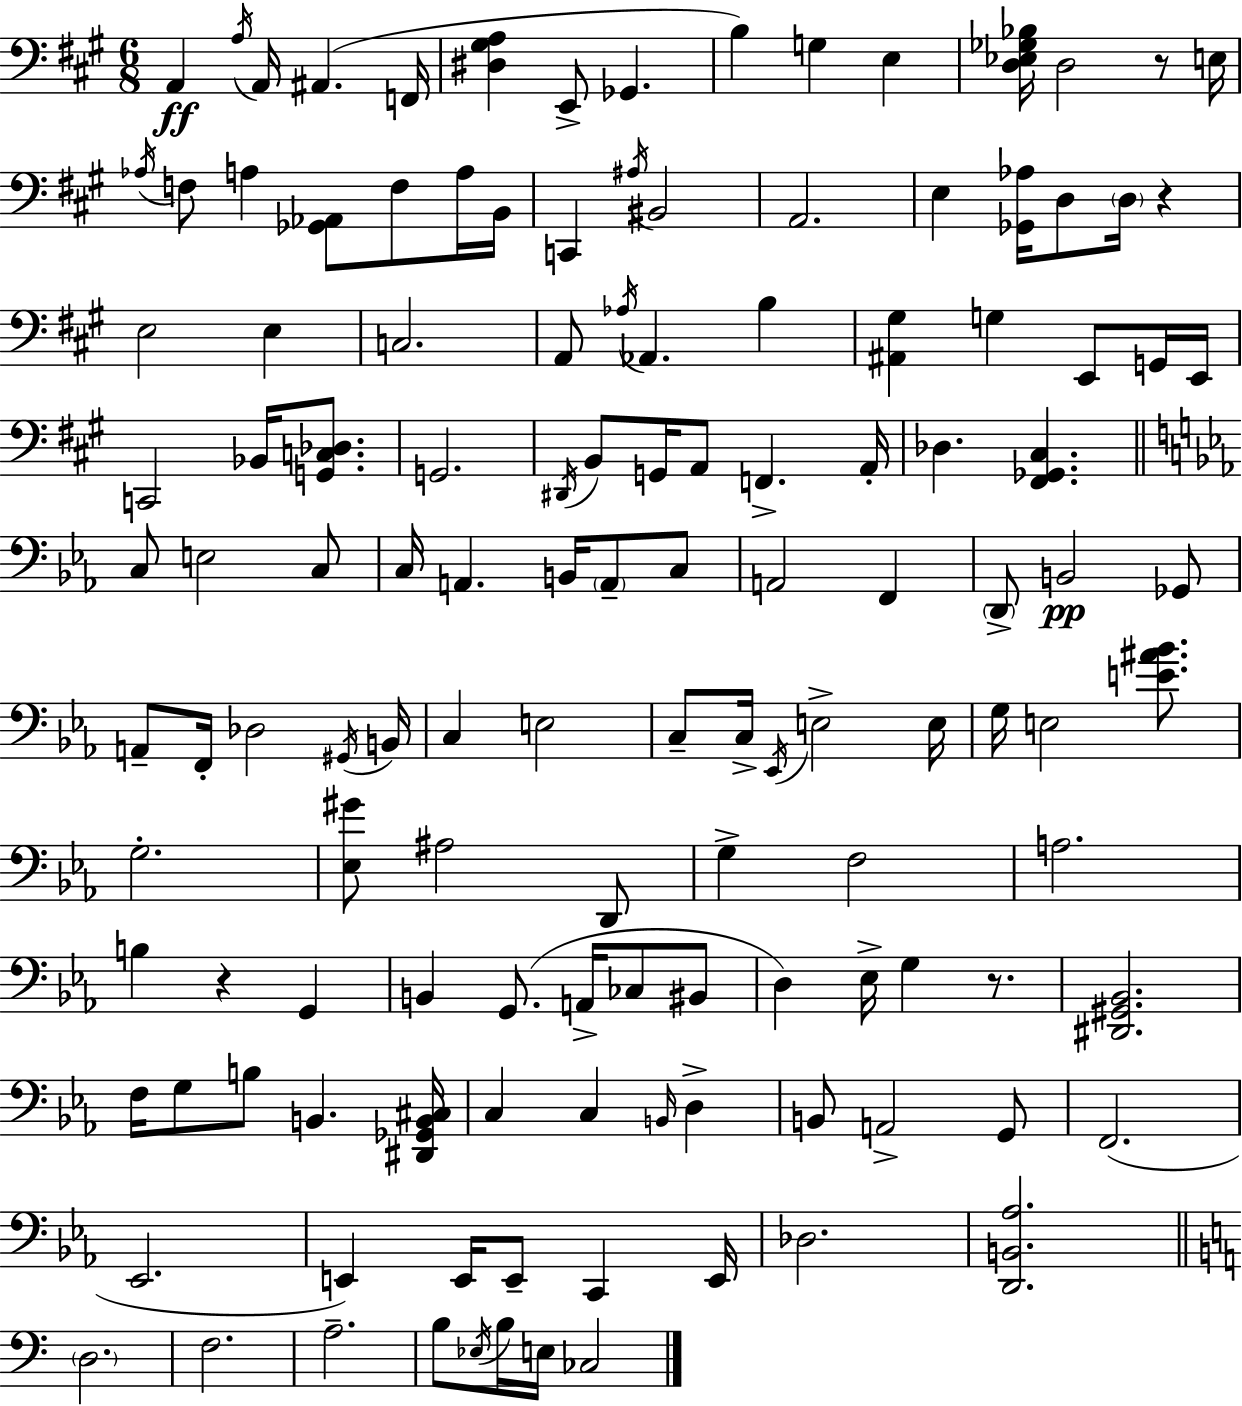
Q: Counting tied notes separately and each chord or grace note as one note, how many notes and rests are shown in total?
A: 132